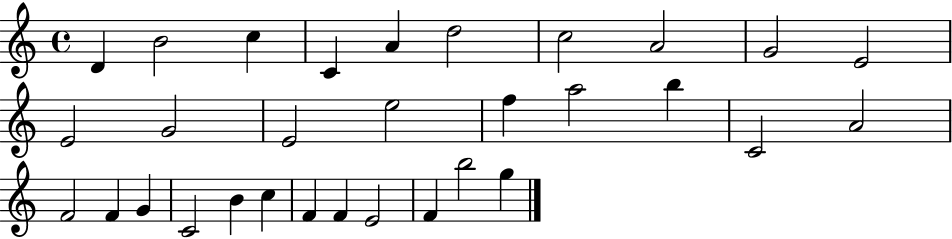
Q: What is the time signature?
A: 4/4